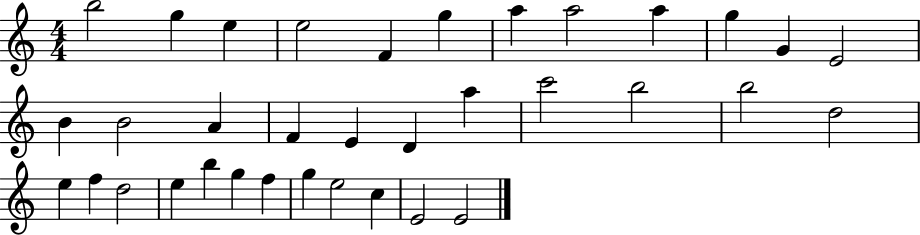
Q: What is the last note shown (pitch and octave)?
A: E4